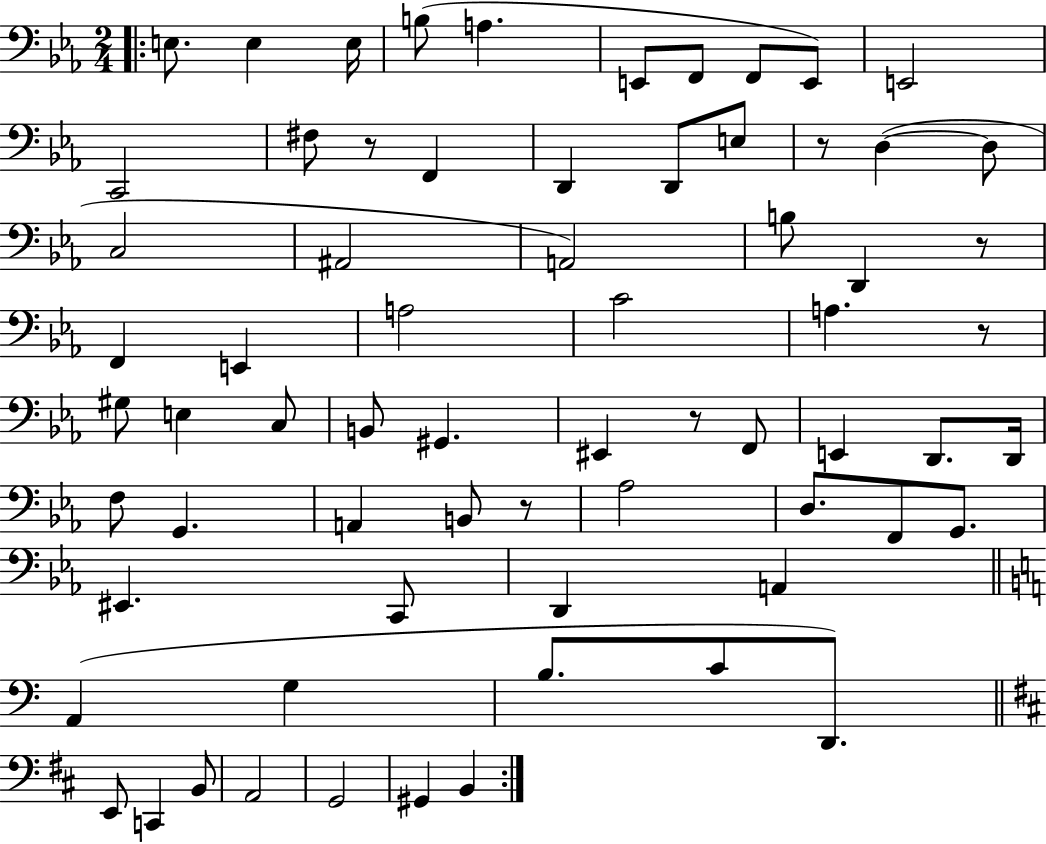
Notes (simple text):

E3/e. E3/q E3/s B3/e A3/q. E2/e F2/e F2/e E2/e E2/h C2/h F#3/e R/e F2/q D2/q D2/e E3/e R/e D3/q D3/e C3/h A#2/h A2/h B3/e D2/q R/e F2/q E2/q A3/h C4/h A3/q. R/e G#3/e E3/q C3/e B2/e G#2/q. E#2/q R/e F2/e E2/q D2/e. D2/s F3/e G2/q. A2/q B2/e R/e Ab3/h D3/e. F2/e G2/e. E#2/q. C2/e D2/q A2/q A2/q G3/q B3/e. C4/e D2/e. E2/e C2/q B2/e A2/h G2/h G#2/q B2/q